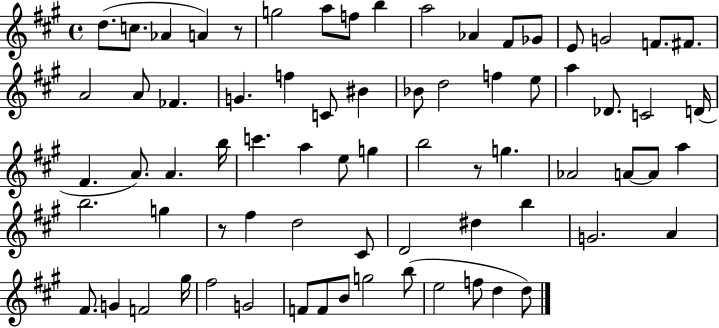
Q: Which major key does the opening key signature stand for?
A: A major